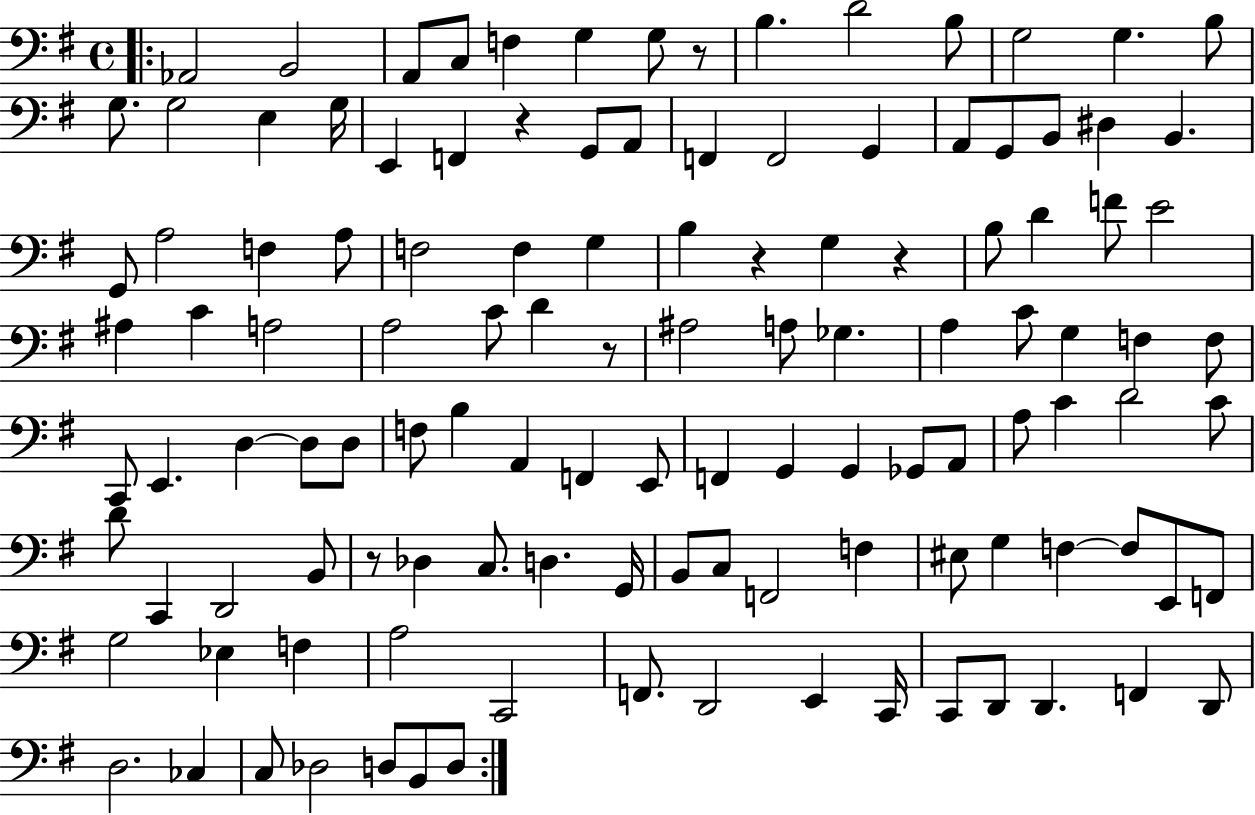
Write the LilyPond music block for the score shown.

{
  \clef bass
  \time 4/4
  \defaultTimeSignature
  \key g \major
  \repeat volta 2 { \bar ".|:" aes,2 b,2 | a,8 c8 f4 g4 g8 r8 | b4. d'2 b8 | g2 g4. b8 | \break g8. g2 e4 g16 | e,4 f,4 r4 g,8 a,8 | f,4 f,2 g,4 | a,8 g,8 b,8 dis4 b,4. | \break g,8 a2 f4 a8 | f2 f4 g4 | b4 r4 g4 r4 | b8 d'4 f'8 e'2 | \break ais4 c'4 a2 | a2 c'8 d'4 r8 | ais2 a8 ges4. | a4 c'8 g4 f4 f8 | \break c,8 e,4. d4~ d8 d8 | f8 b4 a,4 f,4 e,8 | f,4 g,4 g,4 ges,8 a,8 | a8 c'4 d'2 c'8 | \break d'8 c,4 d,2 b,8 | r8 des4 c8. d4. g,16 | b,8 c8 f,2 f4 | eis8 g4 f4~ f8 e,8 f,8 | \break g2 ees4 f4 | a2 c,2 | f,8. d,2 e,4 c,16 | c,8 d,8 d,4. f,4 d,8 | \break d2. ces4 | c8 des2 d8 b,8 d8 | }
}